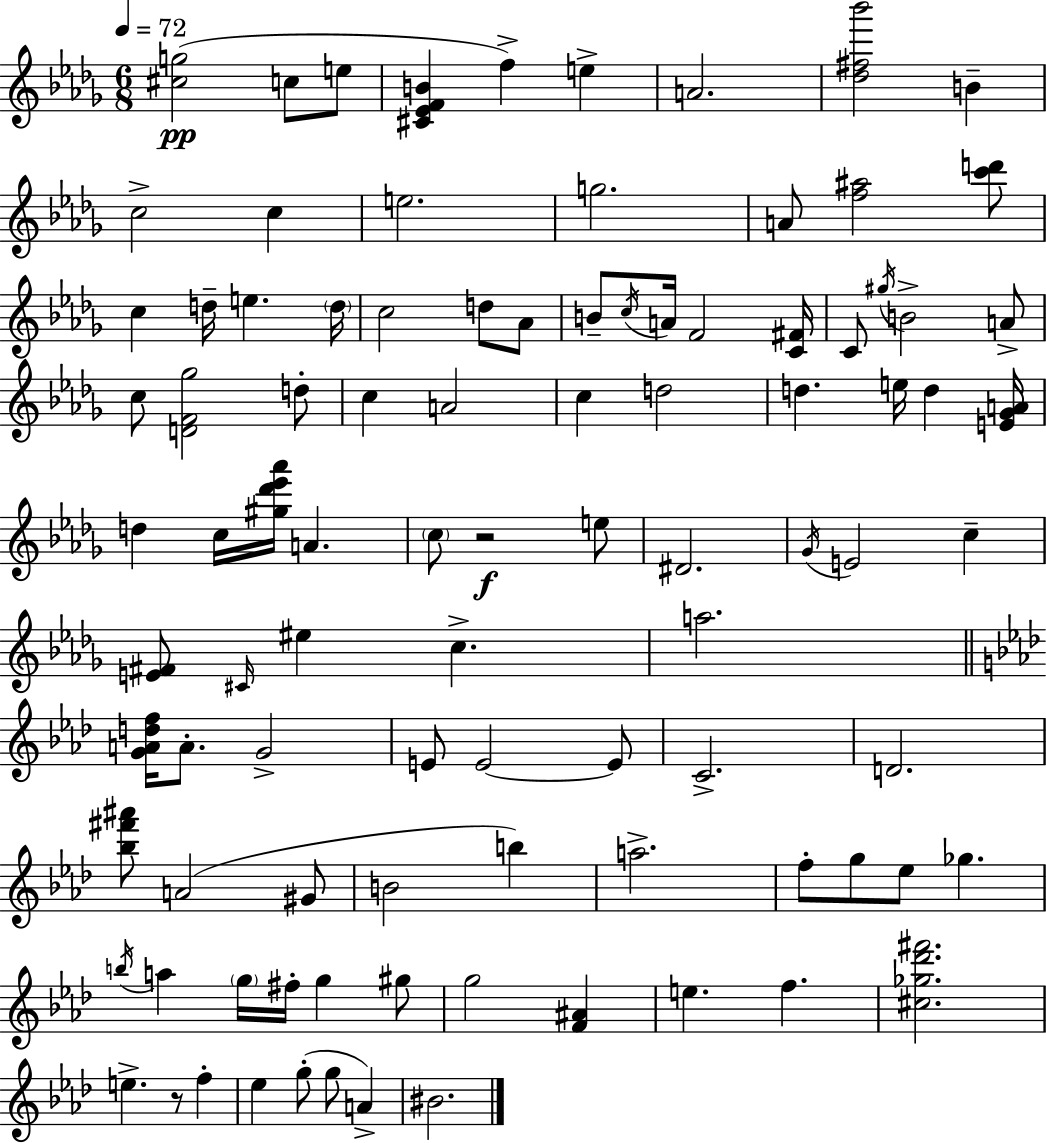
X:1
T:
M:6/8
L:1/8
Q:1/4=72
K:Bbm
(!pp![^c=g]4 =c =e | [^CEF=B]2 !accent!f2) !accent!=e2 | =A6 | [d^fb']4 !tenuto!=B2 |
!accent!c4 c2 | =e6 | =g6 | =A [f^a]4 [c'=d'] |
c2 !tenuto!=d/2 =e3 =d/2 | c4 =d A | !tenuto!=B {/c/2} =A/2 F4 [C^F]/2 | C {/^g/2} !accent!=B4 !accent!=A |
c [=DFg]4 .=d | c2 =A4 | c2 =d4 | =d3 =e/2 =d2 [=EG=A]/2 |
=d2 c/2 [^g_d'e'a']/2 =A3 | c !f!z4 =e | ^D6 | {/G/2} =E4 !tenuto!c2 |
[=E^F] {^C/2} ^e2 !accent!=c3 | =a6 ||
K:Fm
[G=A=df]/2 .=A3/2 !accent!G4 | =E =E4- =E | !accent!C6 | =D6 |
[b^f'^a'] (=A4 ^G | =B4 =b2) | !accent!=a6 | .f g e _g3 |
{/=b/2} =a2 g/2 .^f/2 g2 ^g | g4 [F^A]2 | =e3 f3 | [^c_gd'^f']6 |
!accent!=e3 z .f2 | e2 (.g g !accent!=A2) | ^B6 |]